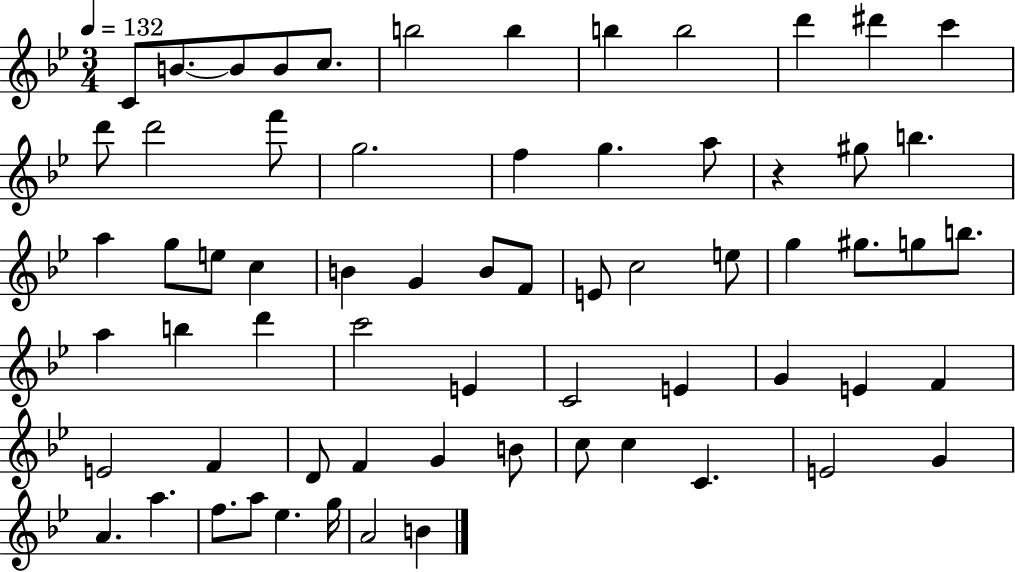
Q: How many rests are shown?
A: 1